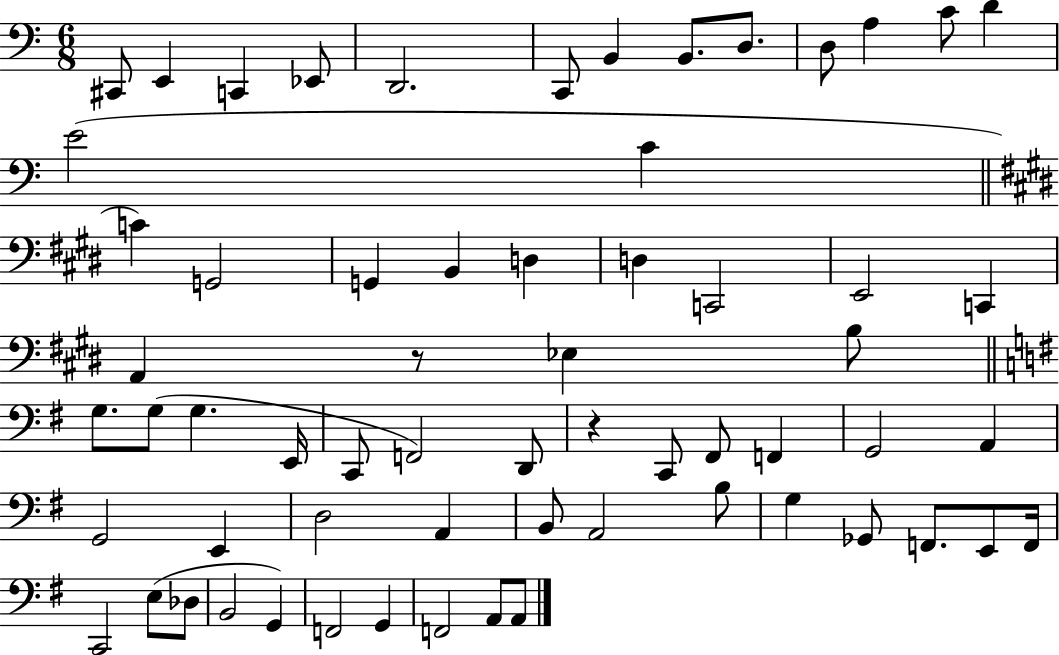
X:1
T:
M:6/8
L:1/8
K:C clef=bass
^C,, E,,2 =C,,2 _E,, | D,,6 | C,, B,,2 B,,3/2 D,3/2 | D, A,2 C D2 |
(E4 C2 ||
K:E clef=bass
=C2) =G,,4 | =G,,2 B,,2 =D,2 | =D,2 =C,,4 | E,,4 =C,,2 |
A,,2 z _E,2 B, ||
K:Em clef=bass
G,3/2 (G, G,3 E,,/2 | C,, =F,,4) D,, | z2 C,, F,, =F,,2 | G,,4 A,,2 |
G,,4 E,,2 | D,4 A,,2 | B,, A,,4 B, | G,2 _G,, =F,,3/2 E,, =F,,/2 |
C,,4 (E, _D, | B,,4 G,,2) | =F,,4 G,,2 | =F,,4 A,, A,, |]